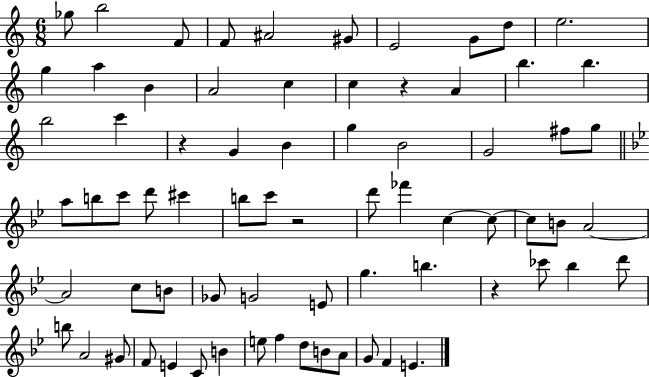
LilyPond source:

{
  \clef treble
  \numericTimeSignature
  \time 6/8
  \key c \major
  ges''8 b''2 f'8 | f'8 ais'2 gis'8 | e'2 g'8 d''8 | e''2. | \break g''4 a''4 b'4 | a'2 c''4 | c''4 r4 a'4 | b''4. b''4. | \break b''2 c'''4 | r4 g'4 b'4 | g''4 b'2 | g'2 fis''8 g''8 | \break \bar "||" \break \key g \minor a''8 b''8 c'''8 d'''8 cis'''4 | b''8 c'''8 r2 | d'''8 fes'''4 c''4~ c''8~ | c''8 b'8 a'2~ | \break a'2 c''8 b'8 | ges'8 g'2 e'8 | g''4. b''4. | r4 ces'''8 bes''4 d'''8 | \break b''8 a'2 gis'8 | f'8 e'4 c'8 b'4 | e''8 f''4 d''8 b'8 a'8 | g'8 f'4 e'4. | \break \bar "|."
}